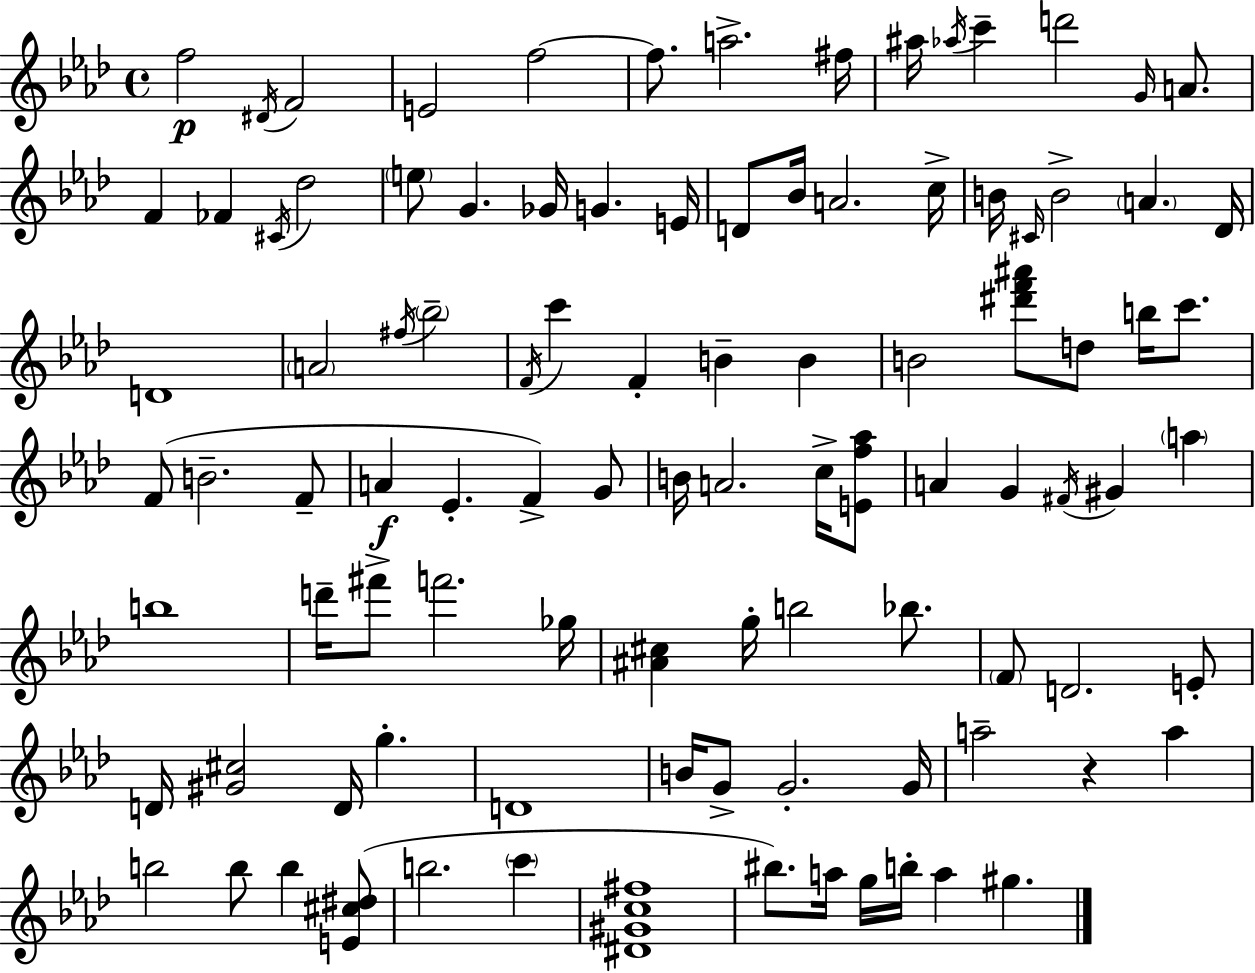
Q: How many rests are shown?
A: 1